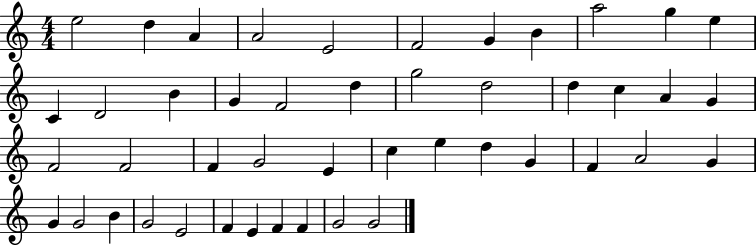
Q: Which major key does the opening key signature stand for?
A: C major